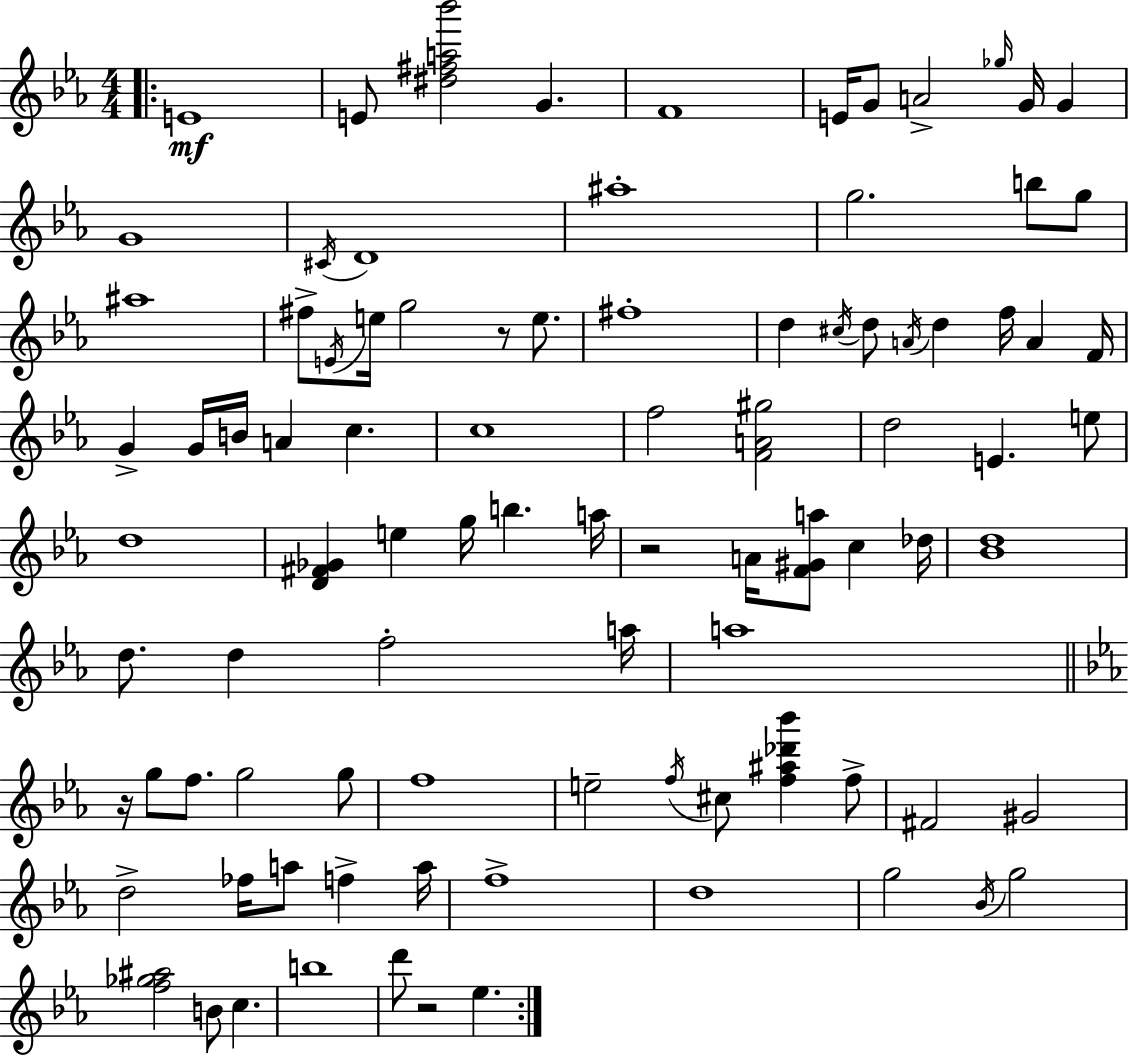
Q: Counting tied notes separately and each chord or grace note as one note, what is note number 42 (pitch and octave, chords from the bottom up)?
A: D5